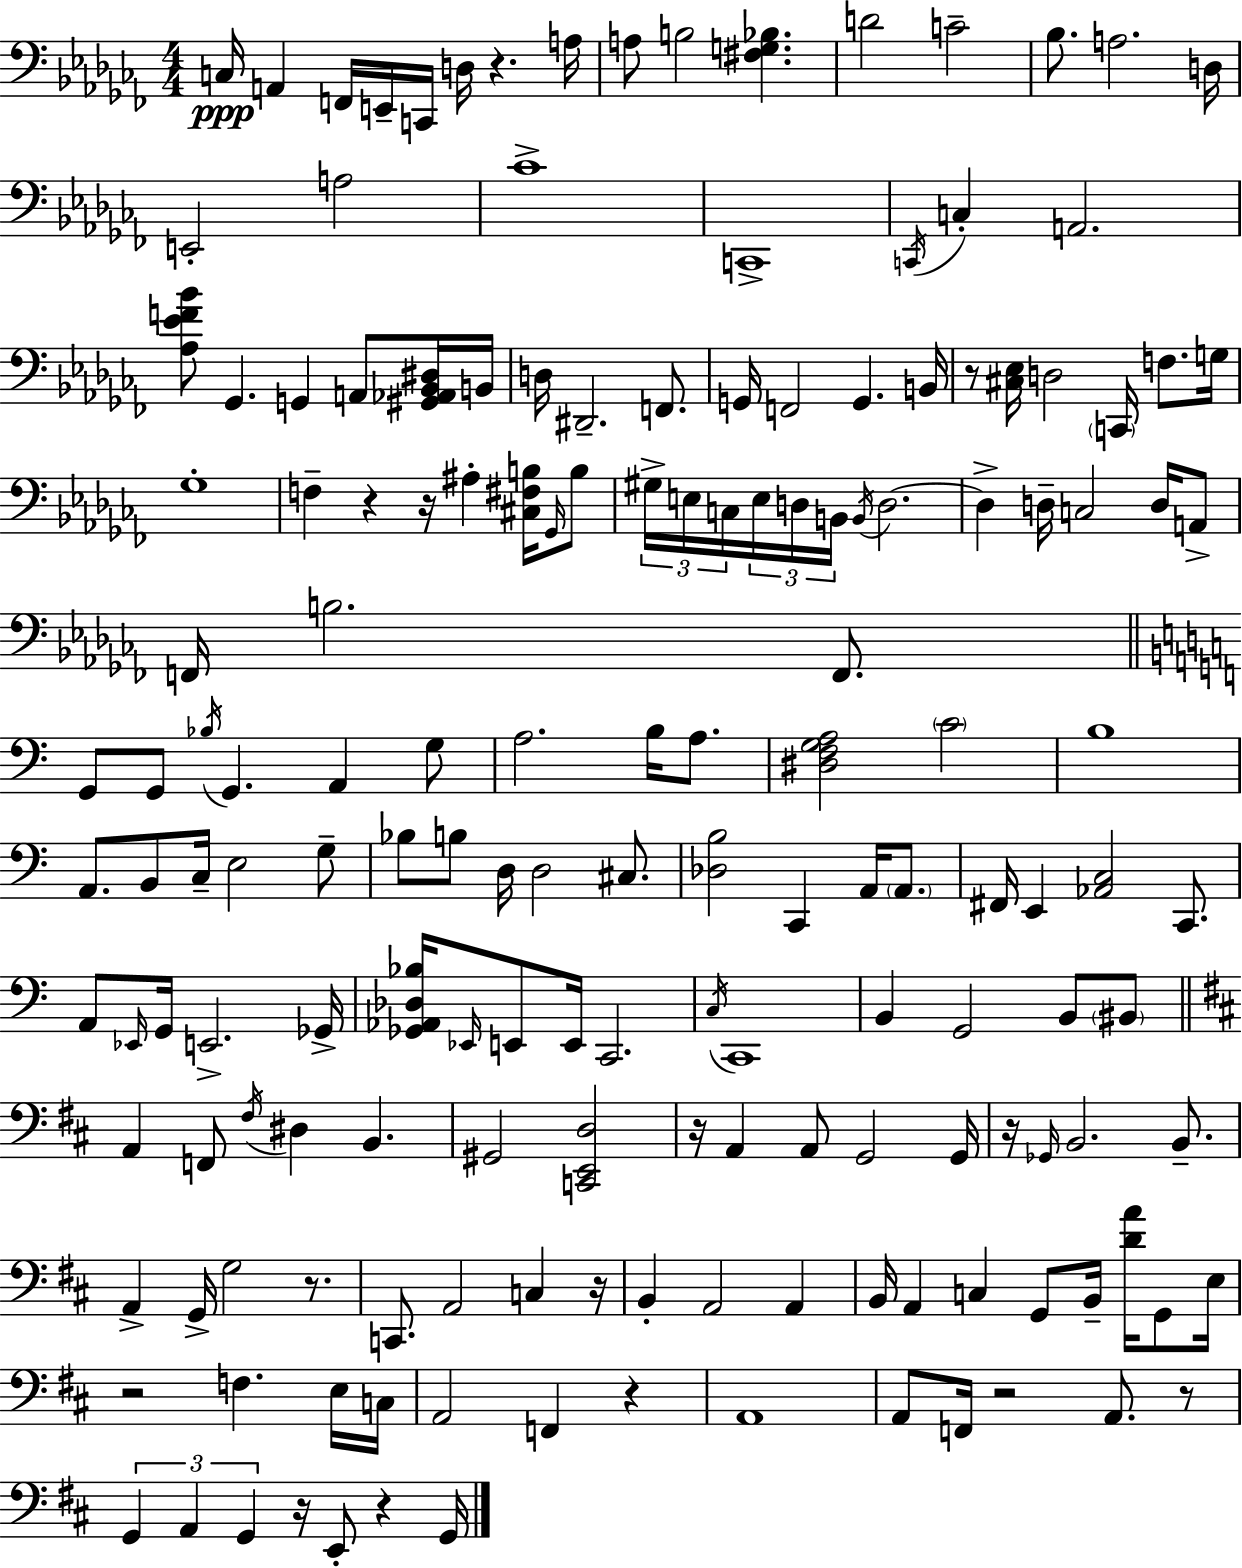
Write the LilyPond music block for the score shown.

{
  \clef bass
  \numericTimeSignature
  \time 4/4
  \key aes \minor
  c16\ppp a,4 f,16 e,16-- c,16 d16 r4. a16 | a8 b2 <fis g bes>4. | d'2 c'2-- | bes8. a2. d16 | \break e,2-. a2 | ces'1-> | c,1-> | \acciaccatura { c,16 } c4-. a,2. | \break <aes ees' f' bes'>8 ges,4. g,4 a,8 <gis, aes, bes, dis>16 b,16 | d16 dis,2.-- f,8. | g,16 f,2 g,4. b,16 | r8 <cis ees>16 d2 \parenthesize c,16 f8. g16 | \break ges1-. | f4-- r4 r16 ais4-. <cis fis b>16 \grace { ges,16 } b8 | \tuplet 3/2 { gis16-> e16 c16 } \tuplet 3/2 { e16 d16 b,16 } \acciaccatura { b,16 } d2.~ | d4-> d16-- c2 d16 a,8-> | \break f,16 b2. f,8. | \bar "||" \break \key c \major g,8 g,8 \acciaccatura { bes16 } g,4. a,4 g8 | a2. b16 a8. | <dis f g a>2 \parenthesize c'2 | b1 | \break a,8. b,8 c16-- e2 g8-- | bes8 b8 d16 d2 cis8. | <des b>2 c,4 a,16 \parenthesize a,8. | fis,16 e,4 <aes, c>2 c,8. | \break a,8 \grace { ees,16 } g,16 e,2.-> ges,16-> | <ges, aes, des bes>16 \grace { ees,16 } e,8 e,16 c,2. | \acciaccatura { c16 } c,1 | b,4 g,2 b,8 \parenthesize bis,8 | \break \bar "||" \break \key d \major a,4 f,8 \acciaccatura { fis16 } dis4 b,4. | gis,2 <c, e, d>2 | r16 a,4 a,8 g,2 g,16 | r16 \grace { ges,16 } b,2. b,8.-- | \break a,4-> g,16-> g2 r8. | c,8. a,2 c4 r16 | b,4-. a,2 a,4 | b,16 a,4 c4 g,8 b,16-- <d' a'>16 g,8 e16 | \break r2 f4. e16 c16 | a,2 f,4 r4 | a,1 | a,8 f,16 r2 a,8. r8 | \break \tuplet 3/2 { g,4 a,4 g,4 } r16 e,8-. r4 g,16 | \bar "|."
}